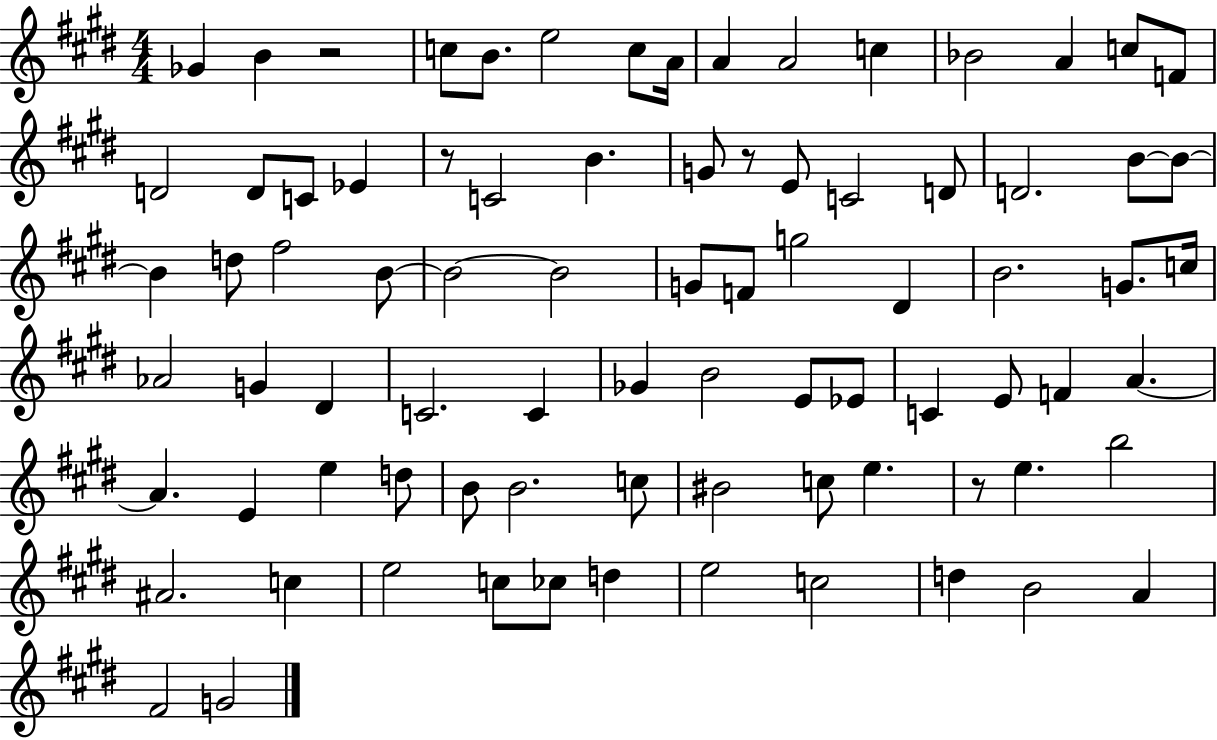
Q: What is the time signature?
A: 4/4